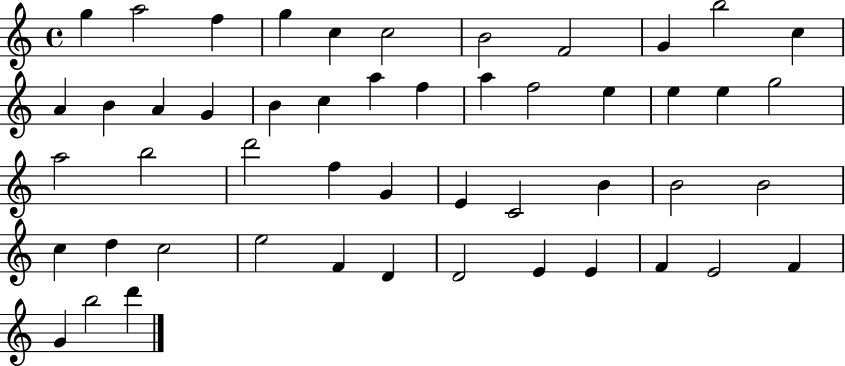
X:1
T:
M:C
L:1/8
K:C
g2 a4 f2 | g2 c2 c4 | B4 F4 | G2 b4 c2 |
A2 B2 A2 G2 | B2 c2 a2 f2 | a2 f4 e2 | e2 e2 g4 |
a4 b4 | d'4 f2 G2 | E2 C4 B2 | B4 B4 |
c2 d2 c4 | e4 F2 D2 | D4 E2 E2 | F2 E4 F2 |
G2 b4 d'2 |]